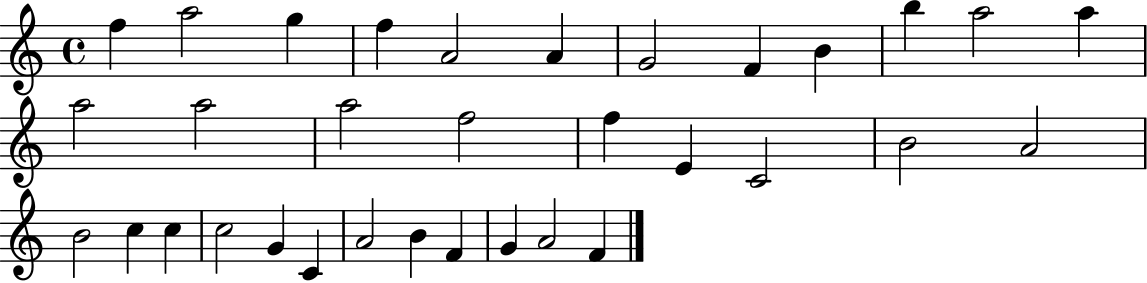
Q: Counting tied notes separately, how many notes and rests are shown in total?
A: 33